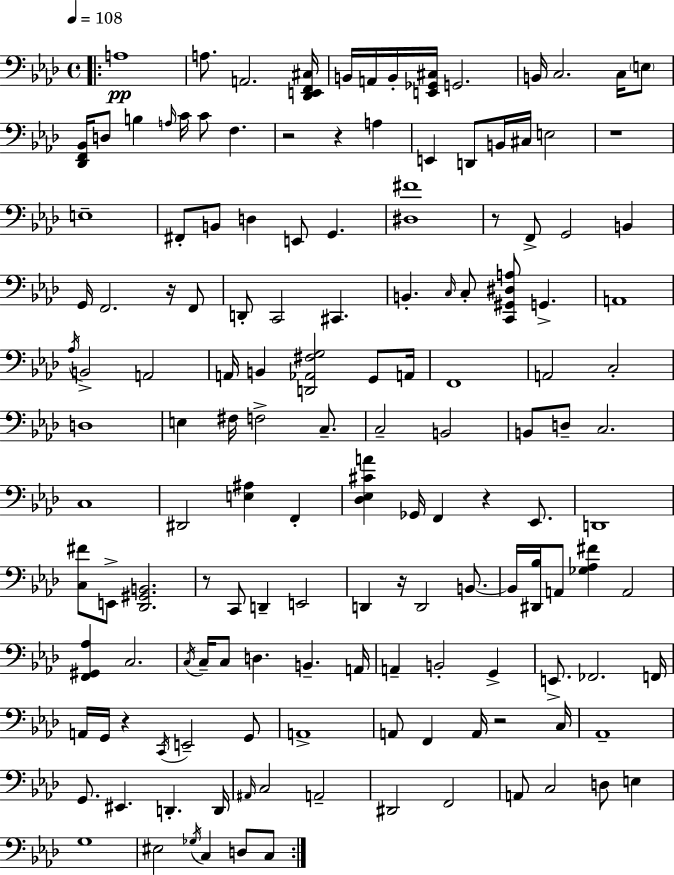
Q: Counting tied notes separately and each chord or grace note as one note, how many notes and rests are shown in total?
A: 146